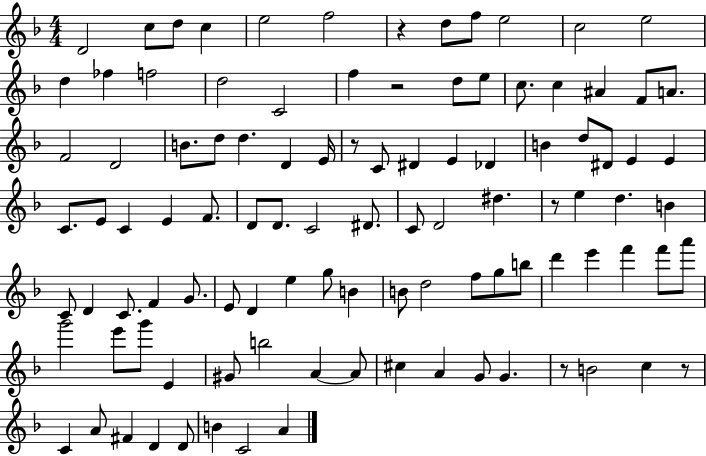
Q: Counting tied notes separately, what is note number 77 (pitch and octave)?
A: E6